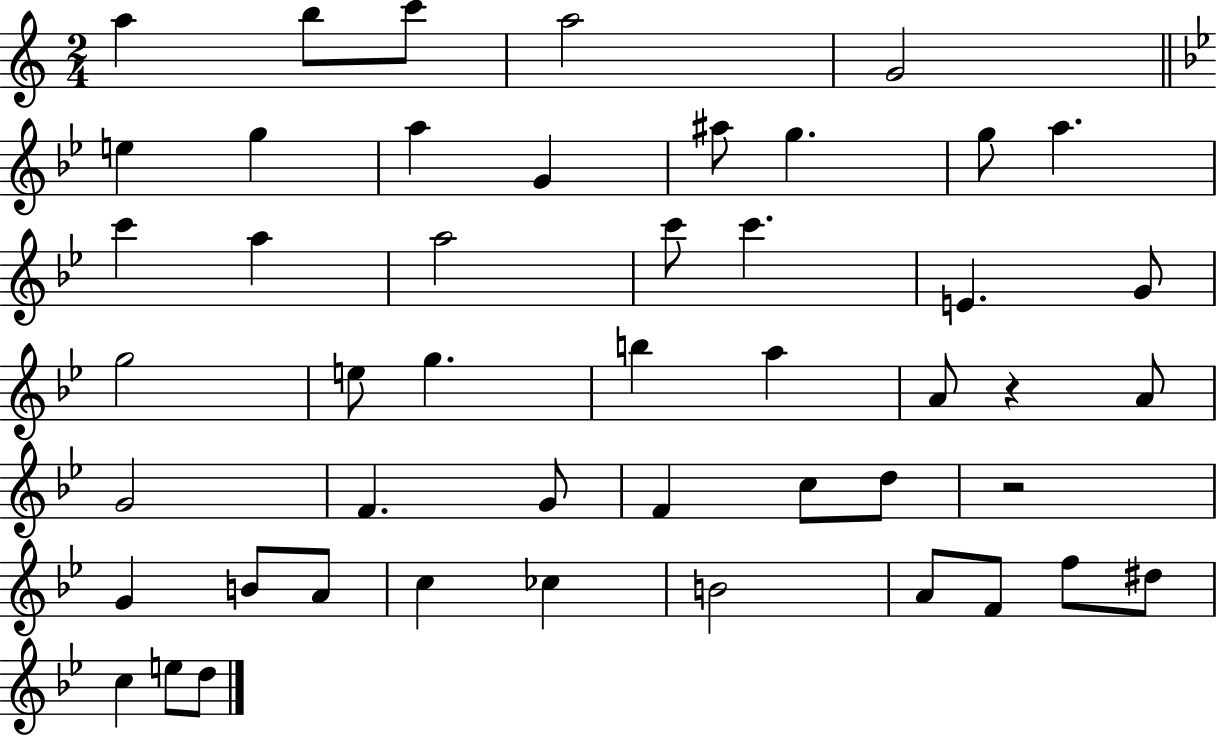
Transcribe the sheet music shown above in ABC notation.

X:1
T:
M:2/4
L:1/8
K:C
a2 b c' | a4 | G4 ||
K:Bb
=e2 g2 | a2 G2 | ^a g3 | g a3 |
c'2 a2 | a4 | c' c'3 | =E3 G |
g4 | =e g3 | =b2 a2 | A z2 A |
G4 | F3 G | F2 c d | z4 |
G2 =B A | c2 _c2 | =B4 | A F f ^d |
c2 =e d |]